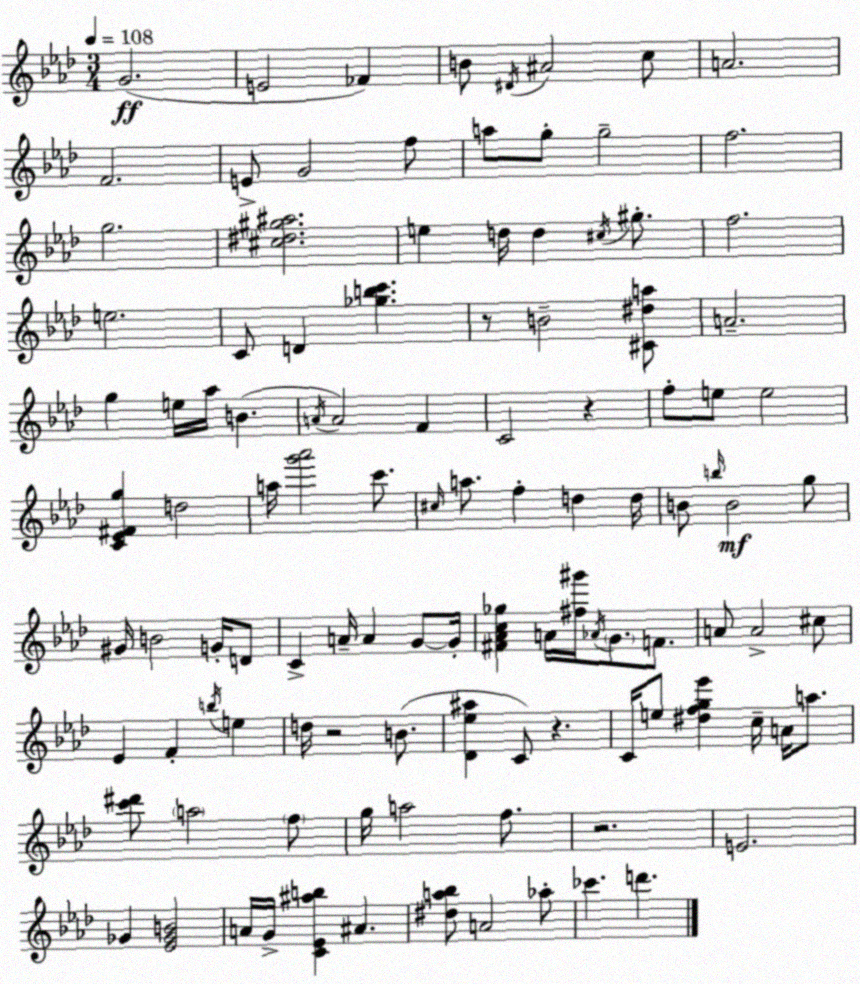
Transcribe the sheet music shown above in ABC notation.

X:1
T:
M:3/4
L:1/8
Q:1/4=108
K:Ab
(!ff!G6 | =E4 _F2) | =B {/^D/2} ^A4 c | =A6 |
F6 | !accent!=E G4 f | =a .g !tenuto!g4 | f6 |
g6 | [^c^d^g^a]6 | =e2 =d/2 =d2 {/^c/2} .^g3/2 | f6 |
=e6 | C =D2 [_g=bc']3 | z !tenuto!=B4 [^C^d=a] | !tenuto!=A6 |
g2 =e/2 a/2 (=B3 | {/=A/2} =A4) F2 | C4 z2 | .f =e =e4 |
[CE^Fg]2 =d4 | =a/2 [g'_a']4 c'3/2 | {^c/2} =a3/2 .f2 =d2 =d/2 | =B {=b/2} !mf!=B4 g |
^G/2 =B4 .=G/2 =D | !accent!C2 !tenuto!=A/2 =A2 G- .G/2 | [^FAc_g]2 =A/2 [^f^g']/2 {/_A/2} =G3/2 =F3/2 | =A !accent!=A4 ^c |
E2 .F2 {/=b/2} =e2 | =d/2 z4 (=B3/2 | [De^a]2 C) z3 | C/2 =e [^dfg_e']2 !tenuto!c/2 =A/2 =a3/2 |
[c'^d'] =a4 f | g/2 =a4 f3/2 | z6 | =E6 |
_G2 [E_G=B]4 | =A/2 !accent!G/2 [CE^a=b]2 ^A3 | [^d=ab] =A4 ._a | _c'3 =d'3 |]